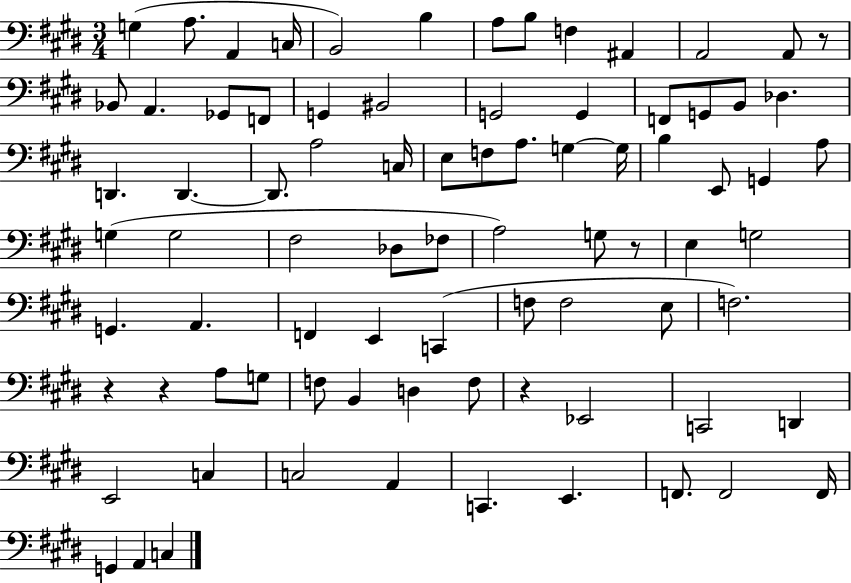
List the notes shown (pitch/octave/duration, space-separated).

G3/q A3/e. A2/q C3/s B2/h B3/q A3/e B3/e F3/q A#2/q A2/h A2/e R/e Bb2/e A2/q. Gb2/e F2/e G2/q B#2/h G2/h G2/q F2/e G2/e B2/e Db3/q. D2/q. D2/q. D2/e. A3/h C3/s E3/e F3/e A3/e. G3/q G3/s B3/q E2/e G2/q A3/e G3/q G3/h F#3/h Db3/e Fb3/e A3/h G3/e R/e E3/q G3/h G2/q. A2/q. F2/q E2/q C2/q F3/e F3/h E3/e F3/h. R/q R/q A3/e G3/e F3/e B2/q D3/q F3/e R/q Eb2/h C2/h D2/q E2/h C3/q C3/h A2/q C2/q. E2/q. F2/e. F2/h F2/s G2/q A2/q C3/q